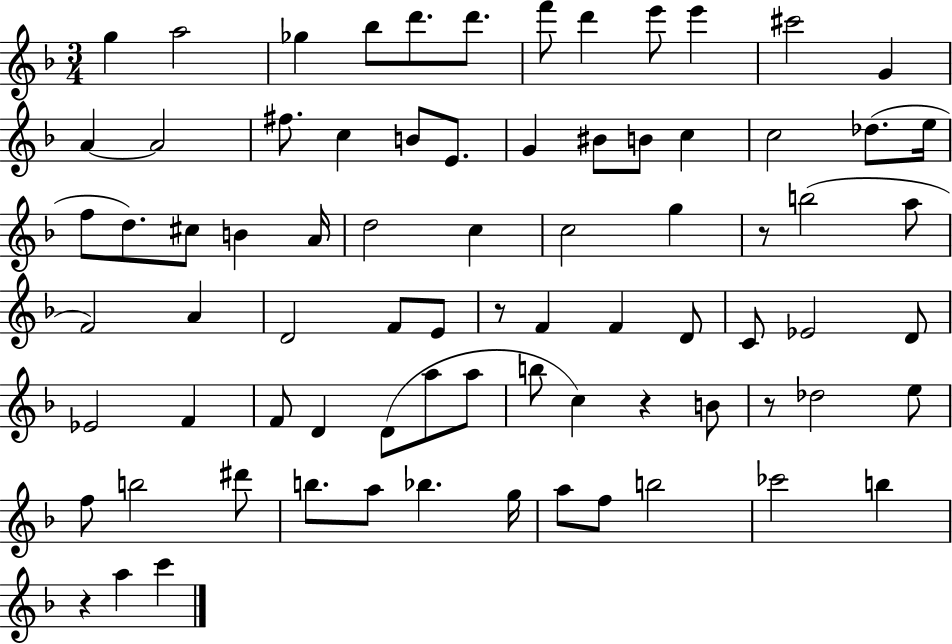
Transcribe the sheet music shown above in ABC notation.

X:1
T:
M:3/4
L:1/8
K:F
g2 a4 | _g2 b d'3/2 d'3/2 | f' d'2 e' e'2 | ^c'4 G2 |
A2- A4 | ^f3/2 c2 =B E3/2 | G2 ^B =B c2 | c4 (_d3/2 e/2 |
f d3/2) ^c =B2 A/2 | d4 c2 | c4 g2 | z (=b4 a |
F4) A2 | D4 F E | z F2 F2 D | C _E4 D |
_E4 F2 | F D2 (D a a | =b c2) z2 =B | z _d4 e |
f =b4 ^d' | =b3/2 a _b3 g/2 | a f =b4 | _c'4 =b2 |
z2 a2 c'2 |]